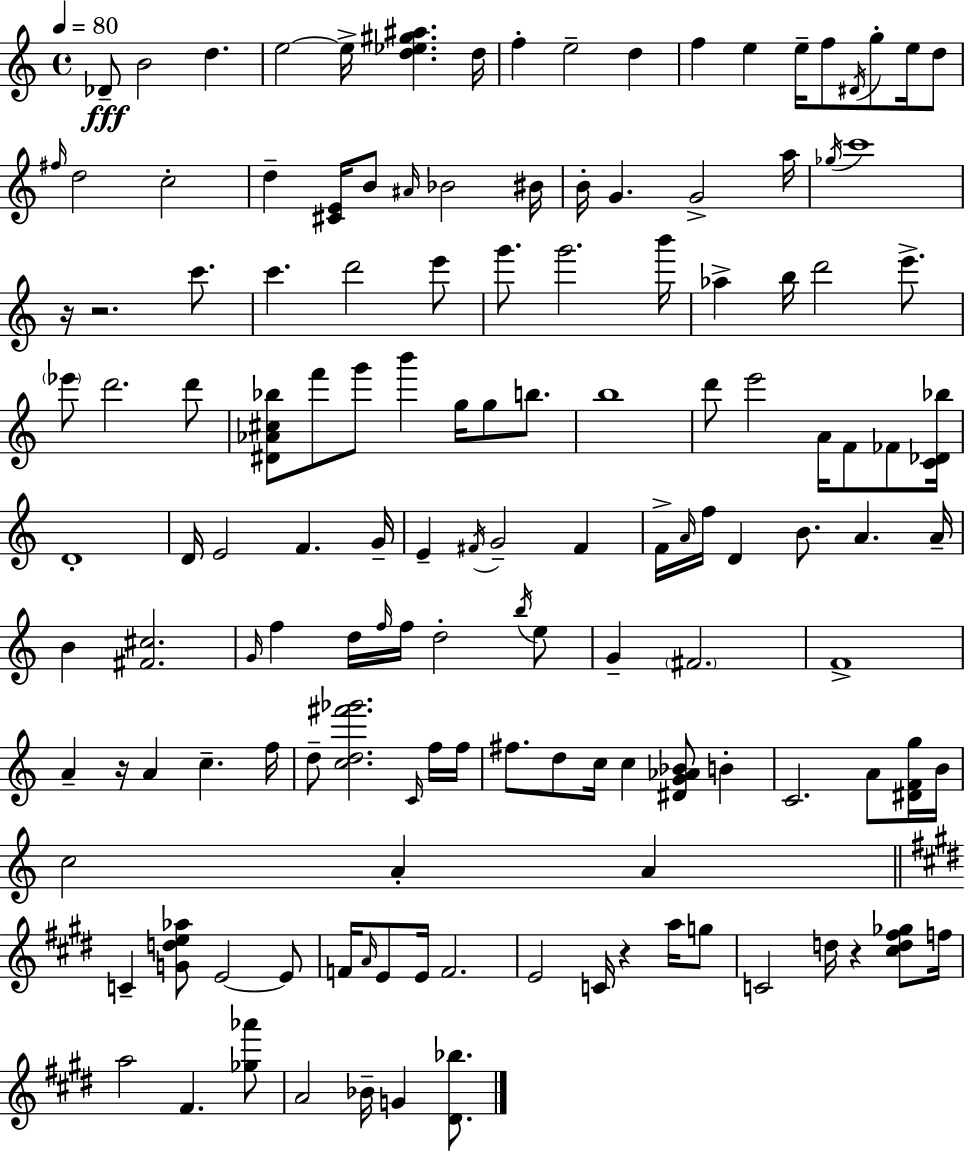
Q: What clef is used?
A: treble